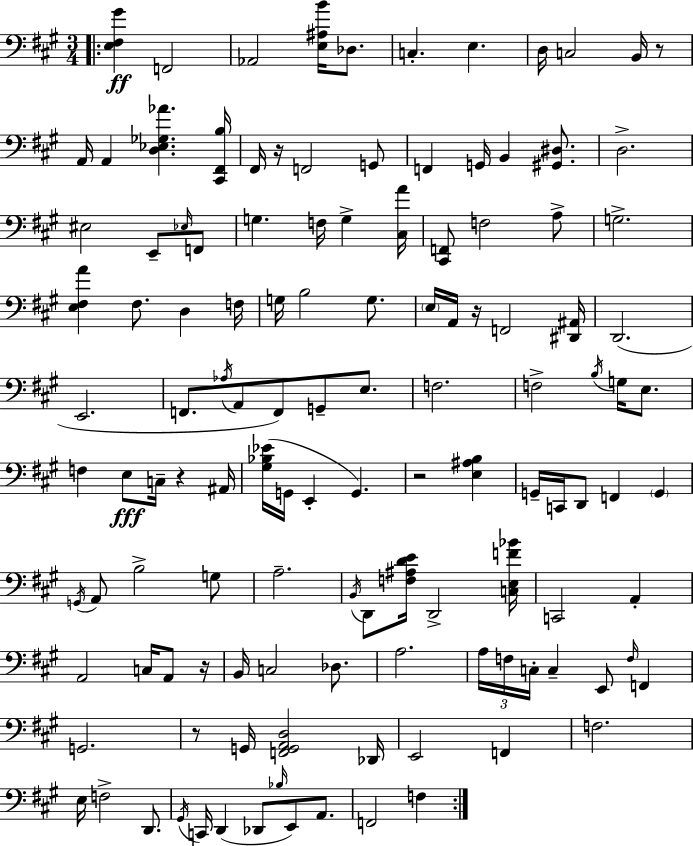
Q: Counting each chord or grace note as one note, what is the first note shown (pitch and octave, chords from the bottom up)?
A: [E3,F#3,G#4]